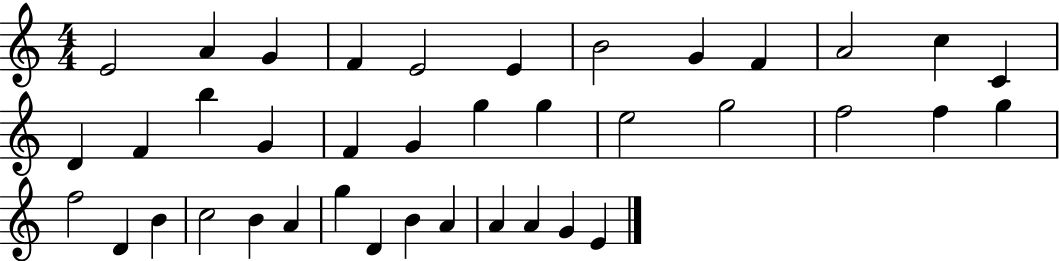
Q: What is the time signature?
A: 4/4